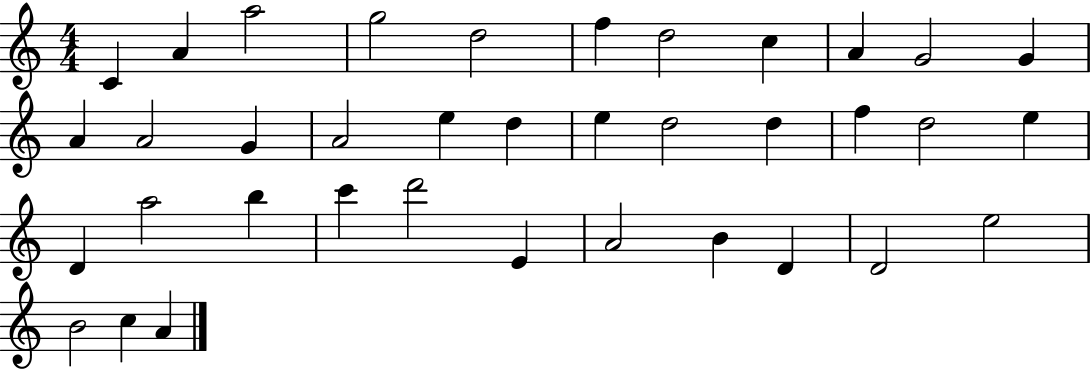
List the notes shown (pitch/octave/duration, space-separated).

C4/q A4/q A5/h G5/h D5/h F5/q D5/h C5/q A4/q G4/h G4/q A4/q A4/h G4/q A4/h E5/q D5/q E5/q D5/h D5/q F5/q D5/h E5/q D4/q A5/h B5/q C6/q D6/h E4/q A4/h B4/q D4/q D4/h E5/h B4/h C5/q A4/q